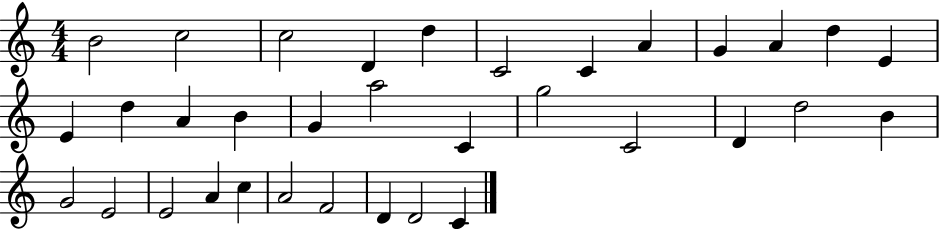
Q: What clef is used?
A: treble